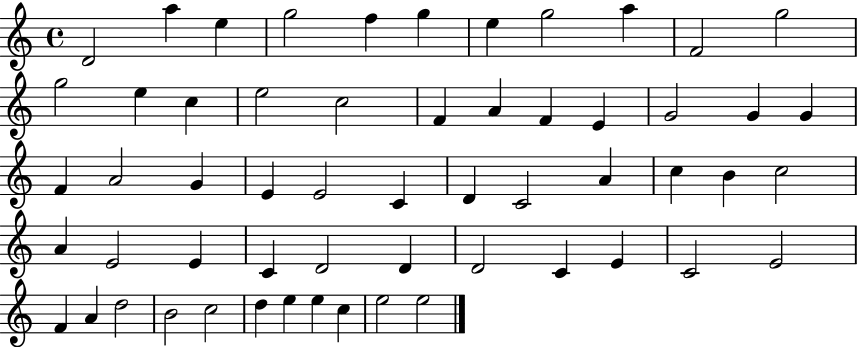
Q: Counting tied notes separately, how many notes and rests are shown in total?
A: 57